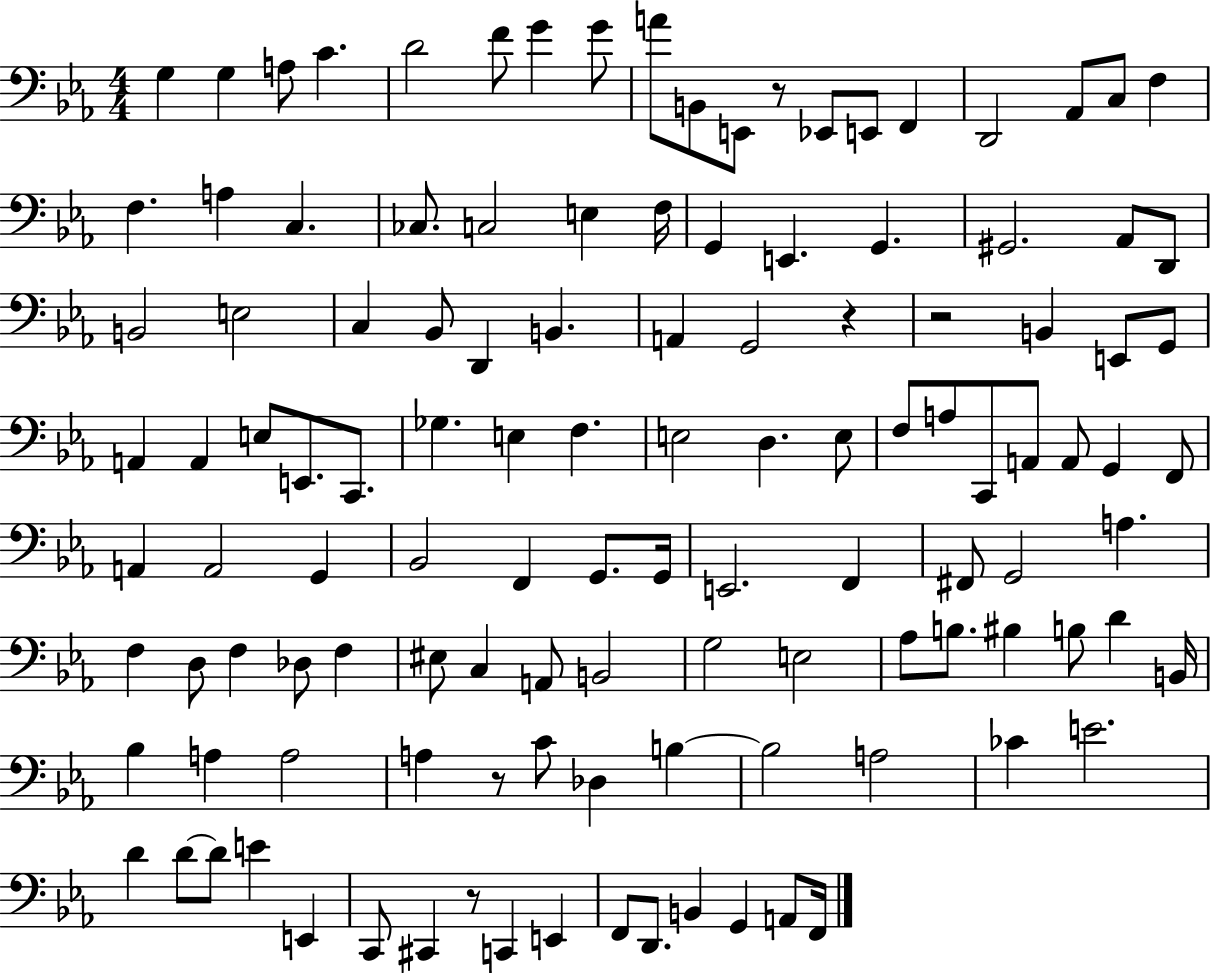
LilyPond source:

{
  \clef bass
  \numericTimeSignature
  \time 4/4
  \key ees \major
  g4 g4 a8 c'4. | d'2 f'8 g'4 g'8 | a'8 b,8 e,8 r8 ees,8 e,8 f,4 | d,2 aes,8 c8 f4 | \break f4. a4 c4. | ces8. c2 e4 f16 | g,4 e,4. g,4. | gis,2. aes,8 d,8 | \break b,2 e2 | c4 bes,8 d,4 b,4. | a,4 g,2 r4 | r2 b,4 e,8 g,8 | \break a,4 a,4 e8 e,8. c,8. | ges4. e4 f4. | e2 d4. e8 | f8 a8 c,8 a,8 a,8 g,4 f,8 | \break a,4 a,2 g,4 | bes,2 f,4 g,8. g,16 | e,2. f,4 | fis,8 g,2 a4. | \break f4 d8 f4 des8 f4 | eis8 c4 a,8 b,2 | g2 e2 | aes8 b8. bis4 b8 d'4 b,16 | \break bes4 a4 a2 | a4 r8 c'8 des4 b4~ | b2 a2 | ces'4 e'2. | \break d'4 d'8~ d'8 e'4 e,4 | c,8 cis,4 r8 c,4 e,4 | f,8 d,8. b,4 g,4 a,8 f,16 | \bar "|."
}